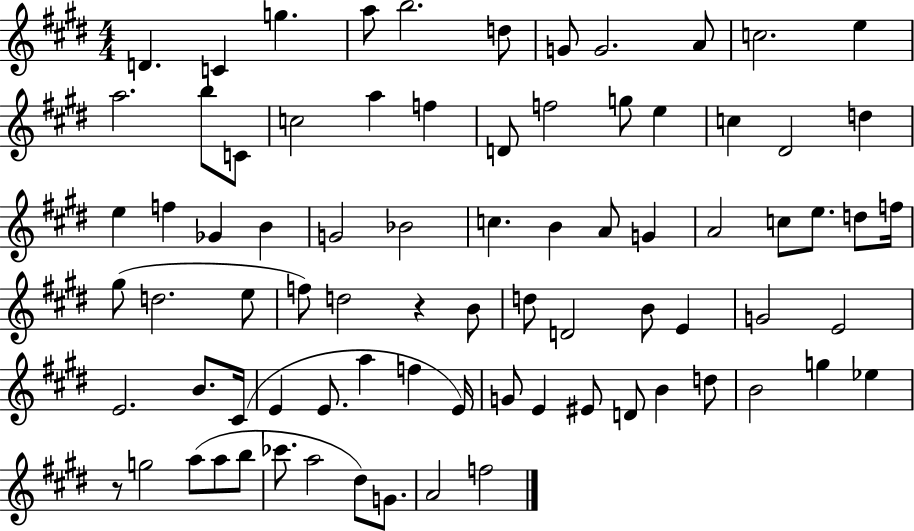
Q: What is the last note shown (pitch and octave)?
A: F5